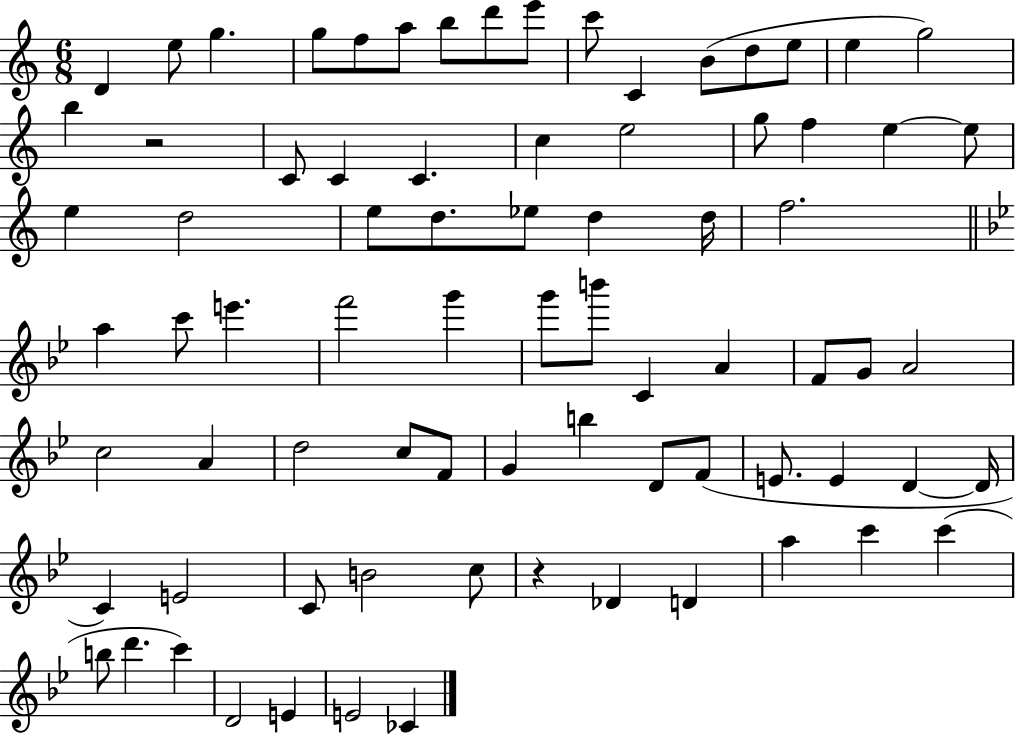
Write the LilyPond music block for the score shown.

{
  \clef treble
  \numericTimeSignature
  \time 6/8
  \key c \major
  d'4 e''8 g''4. | g''8 f''8 a''8 b''8 d'''8 e'''8 | c'''8 c'4 b'8( d''8 e''8 | e''4 g''2) | \break b''4 r2 | c'8 c'4 c'4. | c''4 e''2 | g''8 f''4 e''4~ e''8 | \break e''4 d''2 | e''8 d''8. ees''8 d''4 d''16 | f''2. | \bar "||" \break \key g \minor a''4 c'''8 e'''4. | f'''2 g'''4 | g'''8 b'''8 c'4 a'4 | f'8 g'8 a'2 | \break c''2 a'4 | d''2 c''8 f'8 | g'4 b''4 d'8 f'8( | e'8. e'4 d'4~ d'16 | \break c'4) e'2 | c'8 b'2 c''8 | r4 des'4 d'4 | a''4 c'''4 c'''4( | \break b''8 d'''4. c'''4) | d'2 e'4 | e'2 ces'4 | \bar "|."
}